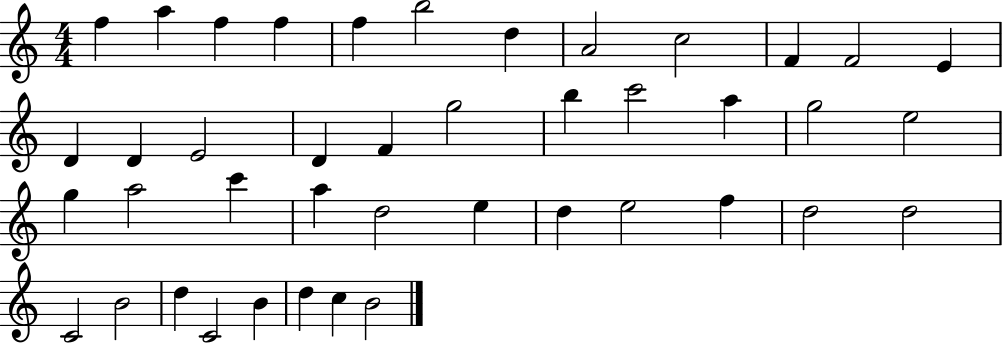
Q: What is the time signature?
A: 4/4